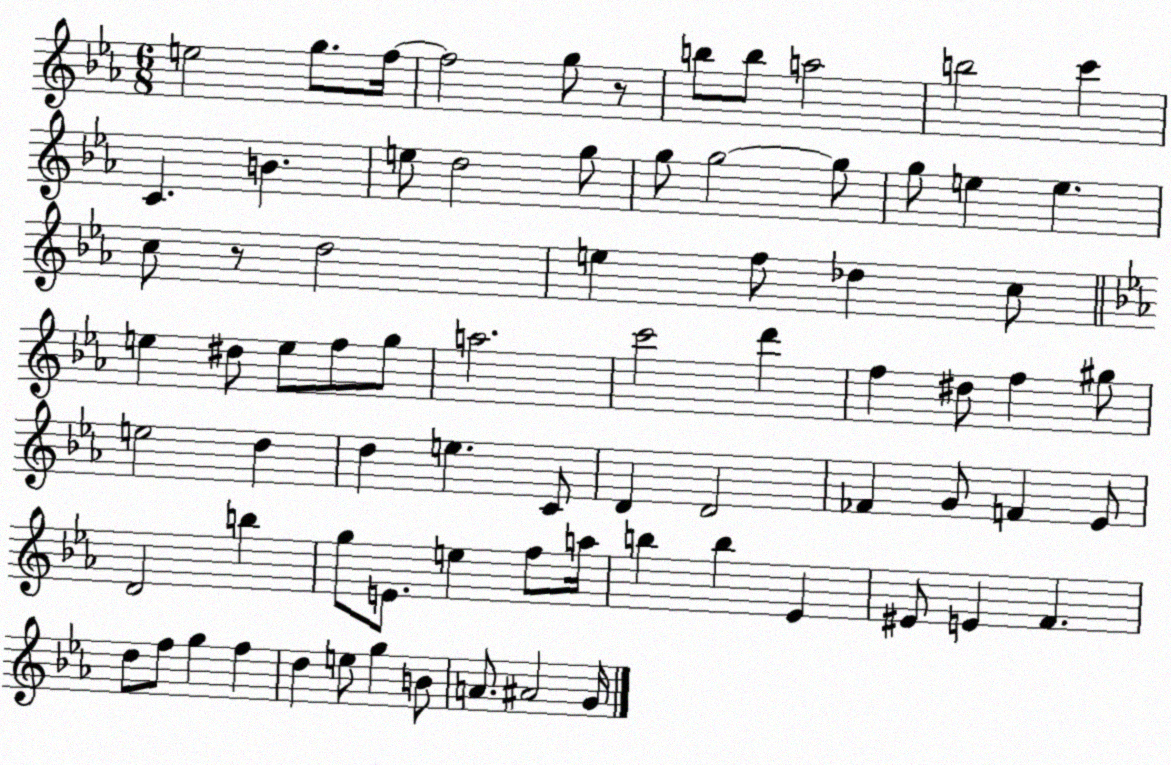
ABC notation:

X:1
T:
M:6/8
L:1/8
K:Eb
=e4 g3/2 f/2- | f4 g z | =b =b =a4 | =b4 c'2 |
C3 =B3 | =e d4 g | g g4- g | g =e2 =e3 |
c z d4 | =e2 f _d2 c ||
K:Eb
=e2 ^d =e f g | =a6 | c'4 d'2 | f2 ^d f2 ^g |
=e4 d2 | d2 =e3 C | D2 D4 | _F2 G =F2 E |
D4 =b2 | g =E3/2 =e2 f =a/2 | =b2 =b2 E2 | ^E =E2 F3 |
d f g2 f2 | d2 =e g2 =B | =A3/2 ^A4 G/2 |]